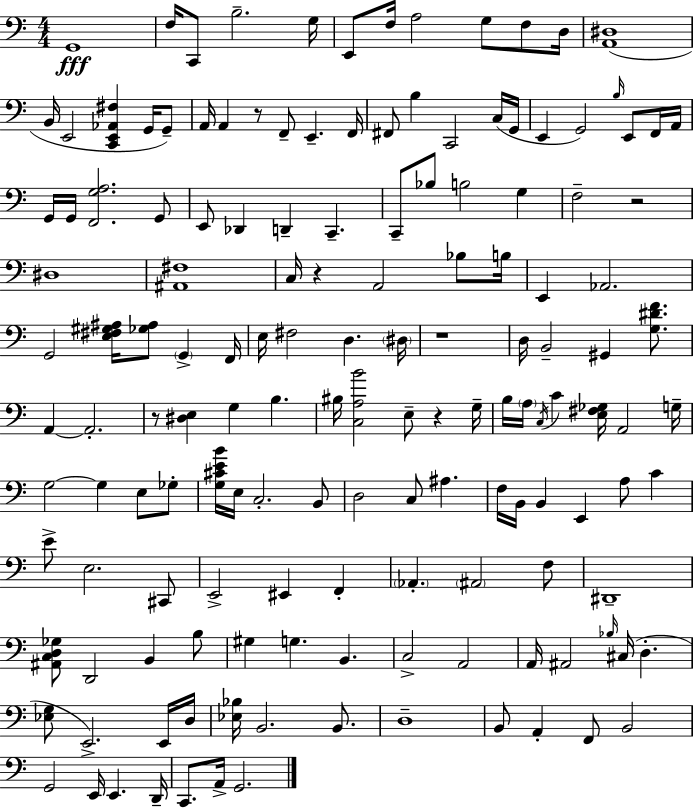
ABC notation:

X:1
T:
M:4/4
L:1/8
K:C clef=bass
!fff!G,,8 | F,/2 C,, !tenuto!B,6 G,/2 | E,, F,/2 A,4 G, F, D,/2 | ([A,,^D,]8 |
B,,/2 E,,4 [C,,E,,_A,,^F,]2 G,,/2 !tenuto!G,,) | A,,/2 A,,2 z !tenuto!F,, !tenuto!E,,3 F,,/2 | ^F,, B,2 C,,4 (C,/2 G,,/2 | E,,2 G,,4) {B,/2} E,, F,,/2 A,,/2 |
G,,/2 G,,/2 [F,,G,A,]6 G,, | E,, _D,,2 !tenuto!=D,,2 !tenuto!C,,3 | !tenuto!C,, _B, =B,4 G,2 | !tenuto!F,4 z4 |
^D,8 | [^A,,^F,]8 | C,/2 z2 A,,4 _B, =B,/2 | E,,2 _A,,6 |
G,,4 [E,^F,^G,^A,]/2 [_G,^A,] !accent!=G,,2 =F,,/2 | E,/2 ^F,4 D,3 ^D,/2 | z8 | D,/2 !tenuto!B,,4 ^G,,2 [=G,^DF]3/2 |
A,,2- .A,,6 | z [^D,E,]2 G,2 B,3 | ^B,/2 [C,A,=B]4 !tenuto!E, z2 !tenuto!G,/2 | B,/2 A,/2 {/C,/2} C2 [E,^F,_G,]/2 A,,4 !tenuto!=G,/2 |
G,4- G,2 E, ._G, | [G,^CEB]/2 E,/2 .=C,6 B,, | D,4 C, ^A,3 | F,/2 B,,/2 B,,2 E,,2 A, C2 |
!accent!E E,6 ^C,, | !accent!E,,4 ^E,,2 .F,,2 | ._A,,3 ^A,,4 F, | !tenuto!^D,,8 |
[^A,,C,D,_G,] D,,4 B,,2 B, | ^G,2 =G,3 B,,3 | !accent!C,4 A,,4 | A,,/2 ^A,,4 {_B,/2} (^C,/2 .D,3 |
[_E,G,] !accent!=E,,6) =E,,/2 D,/2 | [_E,_B,]/2 =B,,6 =B,,3/2 | !tenuto!D,8 | B,, .A,,2 F,, B,,4 |
G,,4 E,,/2 E,,3 !tenuto!D,,/2 | C,,3/2 !accent!A,,/2 G,,6 |]